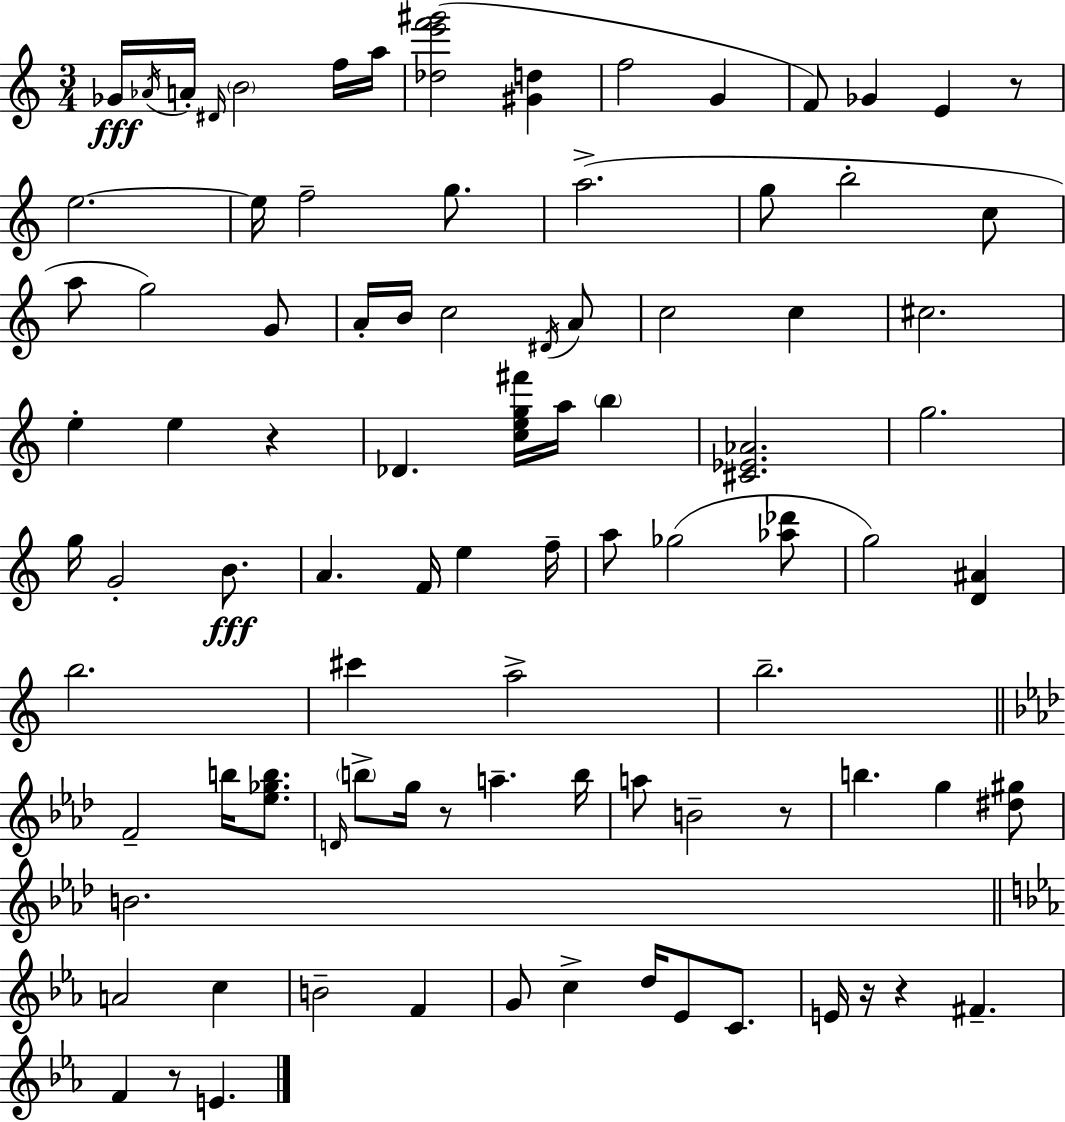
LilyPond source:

{
  \clef treble
  \numericTimeSignature
  \time 3/4
  \key a \minor
  ges'16\fff \acciaccatura { aes'16 } a'16-. \grace { dis'16 } \parenthesize b'2 f''16 a''16 | <des'' e''' f''' gis'''>2( <gis' d''>4 | f''2 g'4 | f'8) ges'4 e'4 r8 | \break e''2.~ | e''16 f''2-- g''8. | a''2.->( | g''8 b''2-. c''8 | \break a''8 g''2) g'8 | a'16-. b'16 c''2 \acciaccatura { dis'16 } a'8 | c''2 c''4 | cis''2. | \break e''4-. e''4 r4 | des'4. <c'' e'' g'' fis'''>16 a''16 \parenthesize b''4 | <cis' ees' aes'>2. | g''2. | \break g''16 g'2-. b'8.\fff | a'4. f'16 e''4 f''16-- | a''8 ges''2( <aes'' des'''>8 | g''2) <d' ais'>4 | \break b''2. | cis'''4 a''2-> | b''2.-- | \bar "||" \break \key f \minor f'2-- b''16 <ees'' ges'' b''>8. | \grace { d'16 } \parenthesize b''8-> g''16 r8 a''4.-- b''16 | a''8 b'2-- r8 | b''4. g''4 <dis'' gis''>8 | \break b'2. | \bar "||" \break \key ees \major a'2 c''4 | b'2-- f'4 | g'8 c''4-> d''16 ees'8 c'8. | e'16 r16 r4 fis'4.-- | \break f'4 r8 e'4. | \bar "|."
}